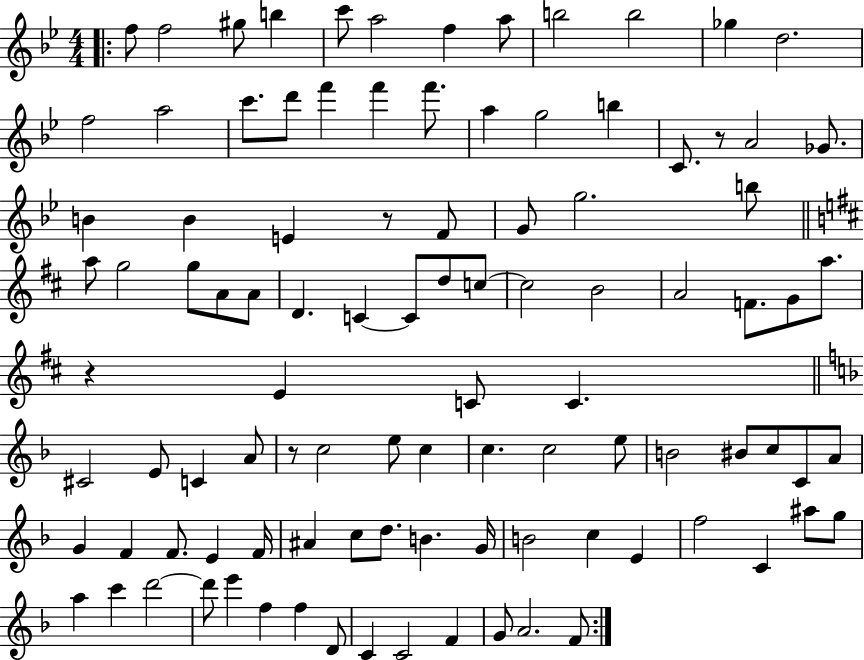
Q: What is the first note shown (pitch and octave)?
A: F5